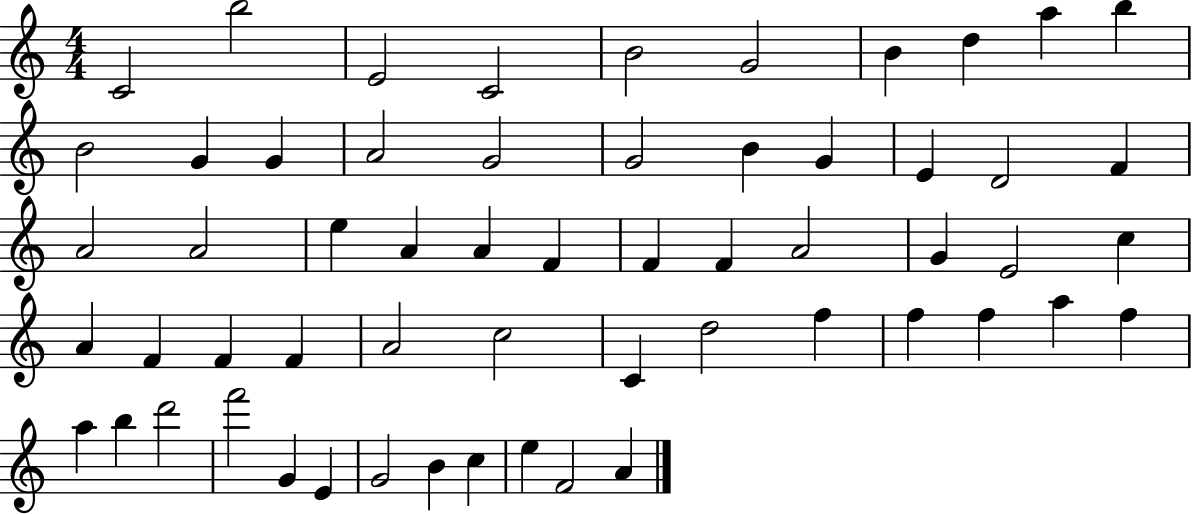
C4/h B5/h E4/h C4/h B4/h G4/h B4/q D5/q A5/q B5/q B4/h G4/q G4/q A4/h G4/h G4/h B4/q G4/q E4/q D4/h F4/q A4/h A4/h E5/q A4/q A4/q F4/q F4/q F4/q A4/h G4/q E4/h C5/q A4/q F4/q F4/q F4/q A4/h C5/h C4/q D5/h F5/q F5/q F5/q A5/q F5/q A5/q B5/q D6/h F6/h G4/q E4/q G4/h B4/q C5/q E5/q F4/h A4/q